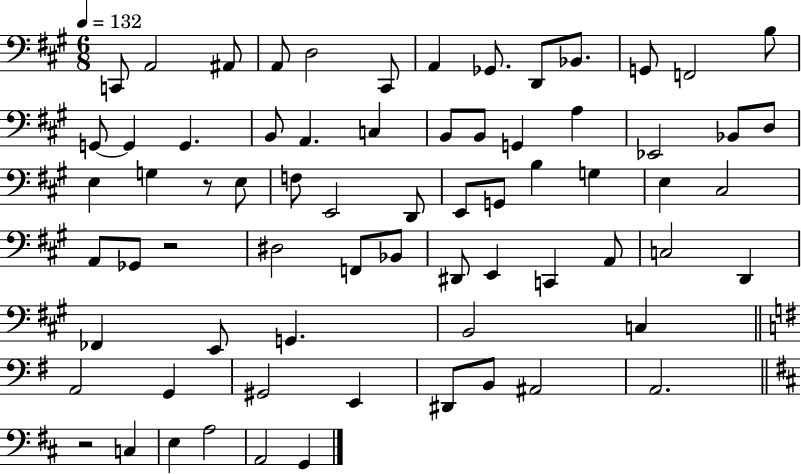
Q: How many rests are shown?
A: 3